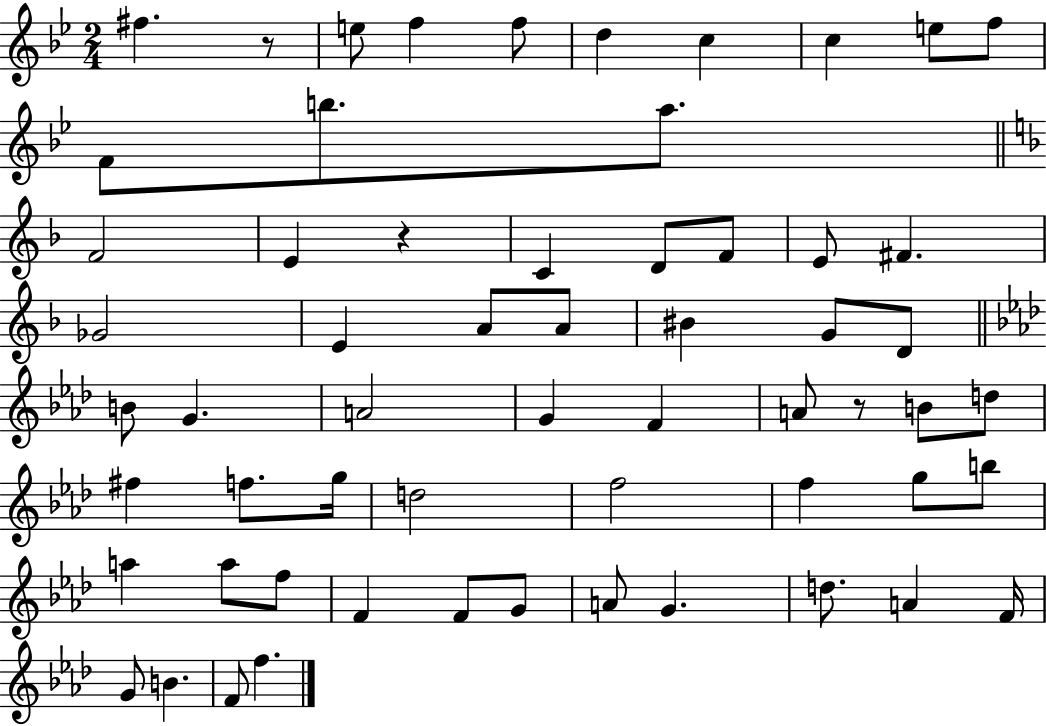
F#5/q. R/e E5/e F5/q F5/e D5/q C5/q C5/q E5/e F5/e F4/e B5/e. A5/e. F4/h E4/q R/q C4/q D4/e F4/e E4/e F#4/q. Gb4/h E4/q A4/e A4/e B#4/q G4/e D4/e B4/e G4/q. A4/h G4/q F4/q A4/e R/e B4/e D5/e F#5/q F5/e. G5/s D5/h F5/h F5/q G5/e B5/e A5/q A5/e F5/e F4/q F4/e G4/e A4/e G4/q. D5/e. A4/q F4/s G4/e B4/q. F4/e F5/q.